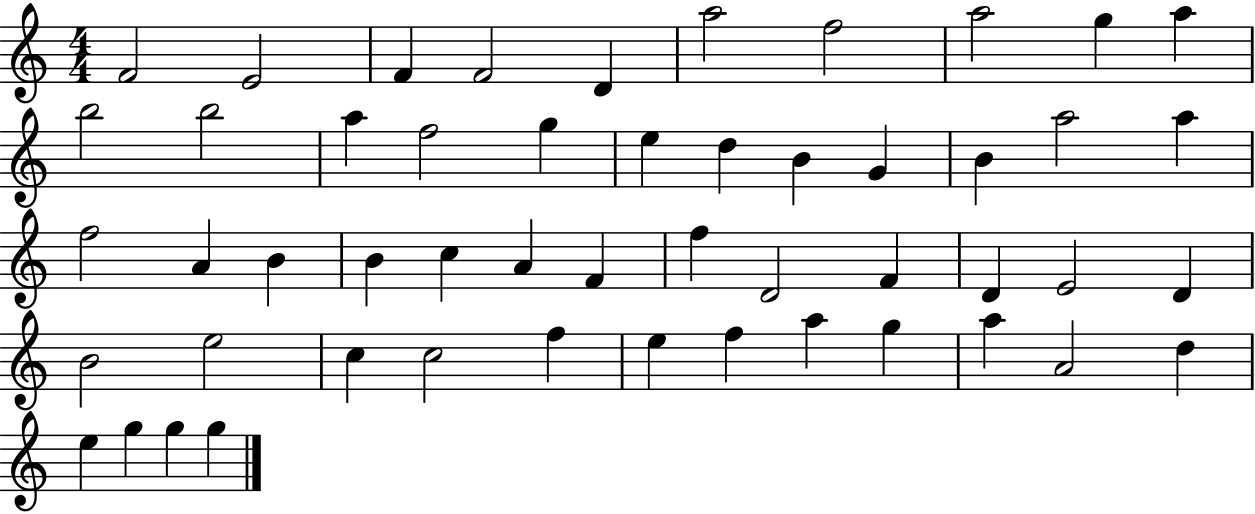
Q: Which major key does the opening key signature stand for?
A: C major